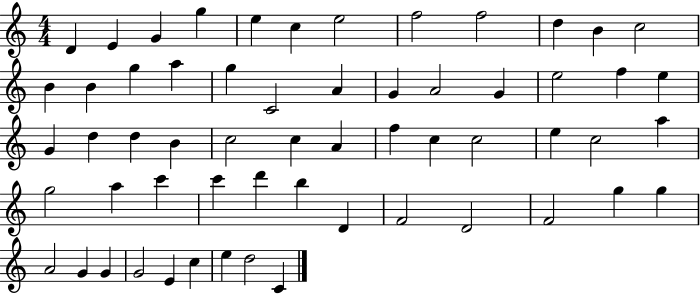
X:1
T:
M:4/4
L:1/8
K:C
D2 E2 G2 g2 | e2 c2 e4 | f4 f4 | d2 B2 c4 |
B2 B2 g2 a2 | g2 C4 A2 | G2 A4 G2 | e4 f2 e2 |
G2 d2 d2 B2 | c4 c2 A2 | f2 c2 c4 | e2 c4 a2 |
g4 a2 c'2 | c'2 d'2 b2 D2 | F4 D4 | F4 g2 g2 |
A4 G2 G2 | G4 E2 c2 | e2 d4 C2 |]